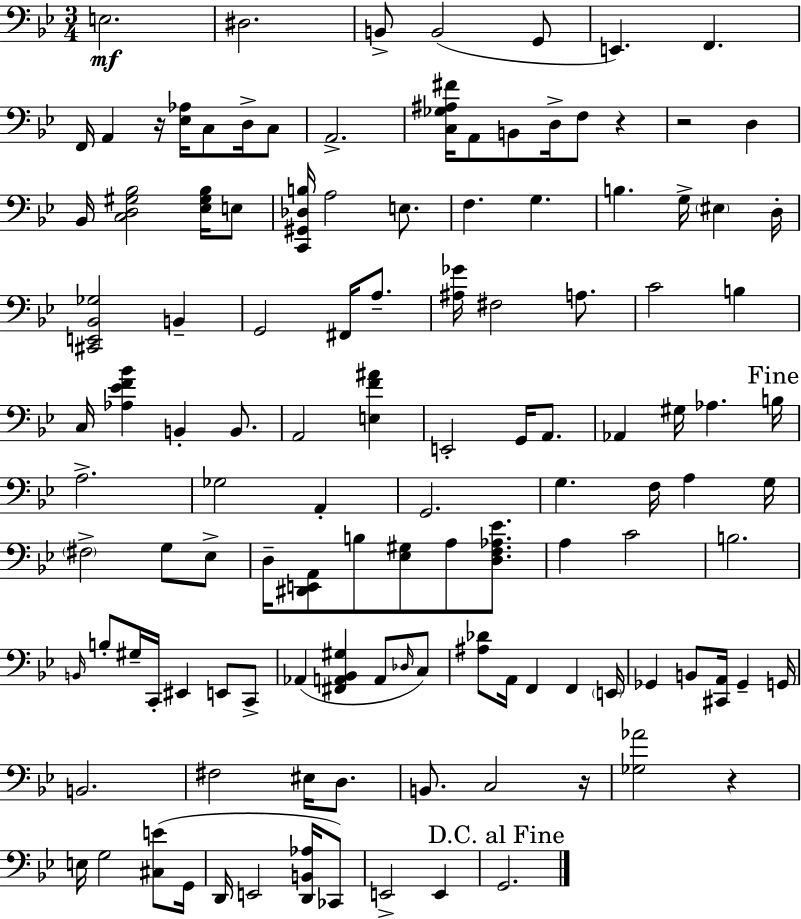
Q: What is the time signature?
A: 3/4